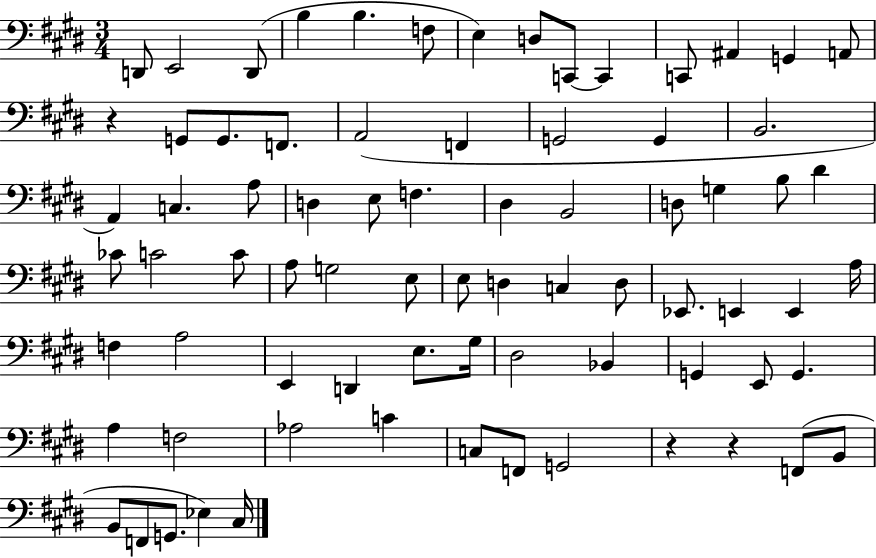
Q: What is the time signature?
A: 3/4